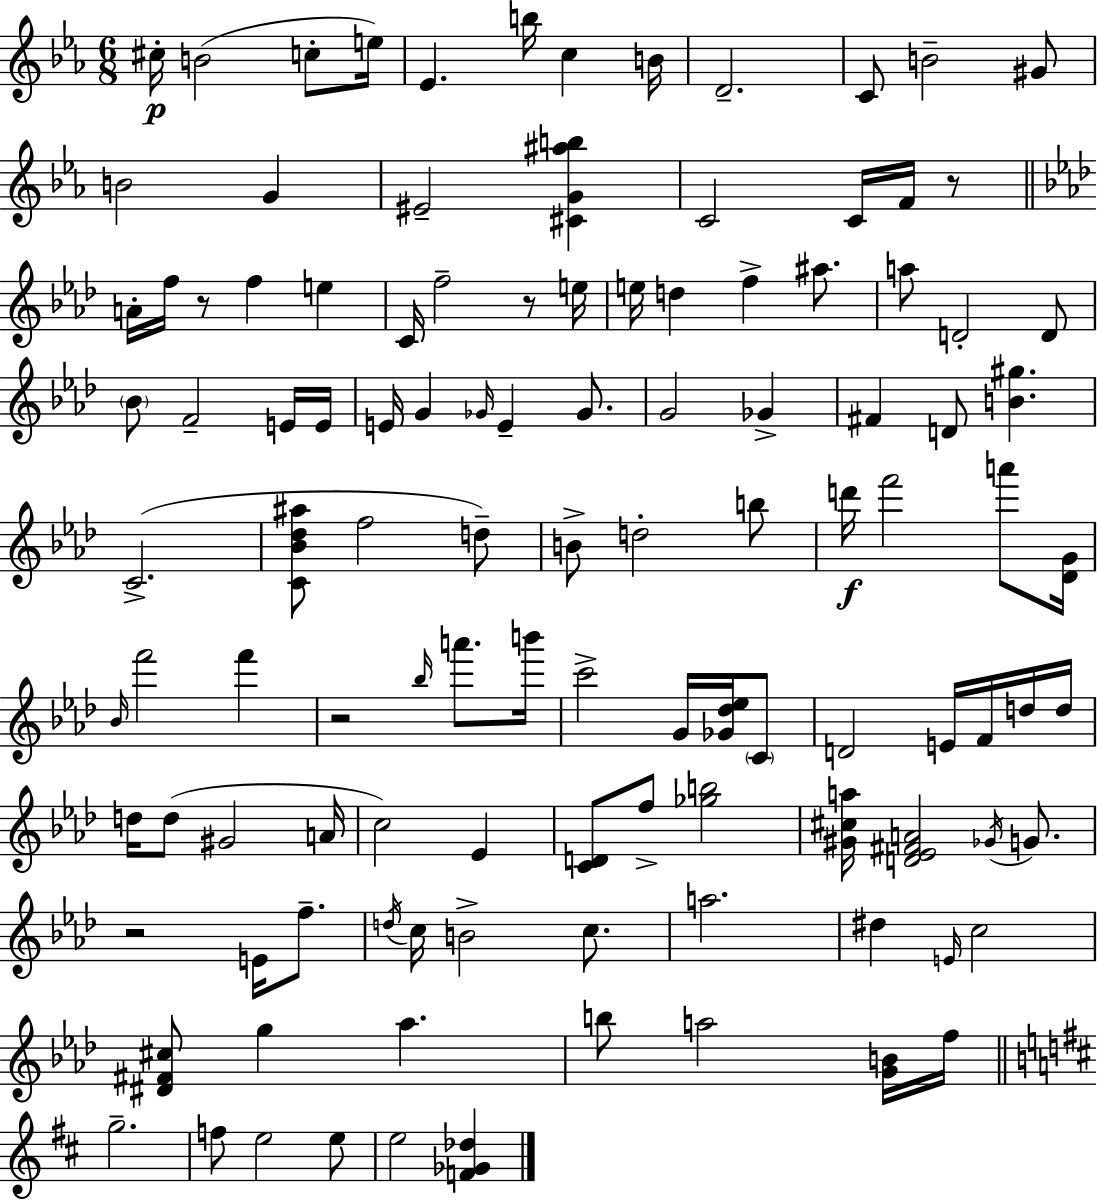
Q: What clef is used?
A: treble